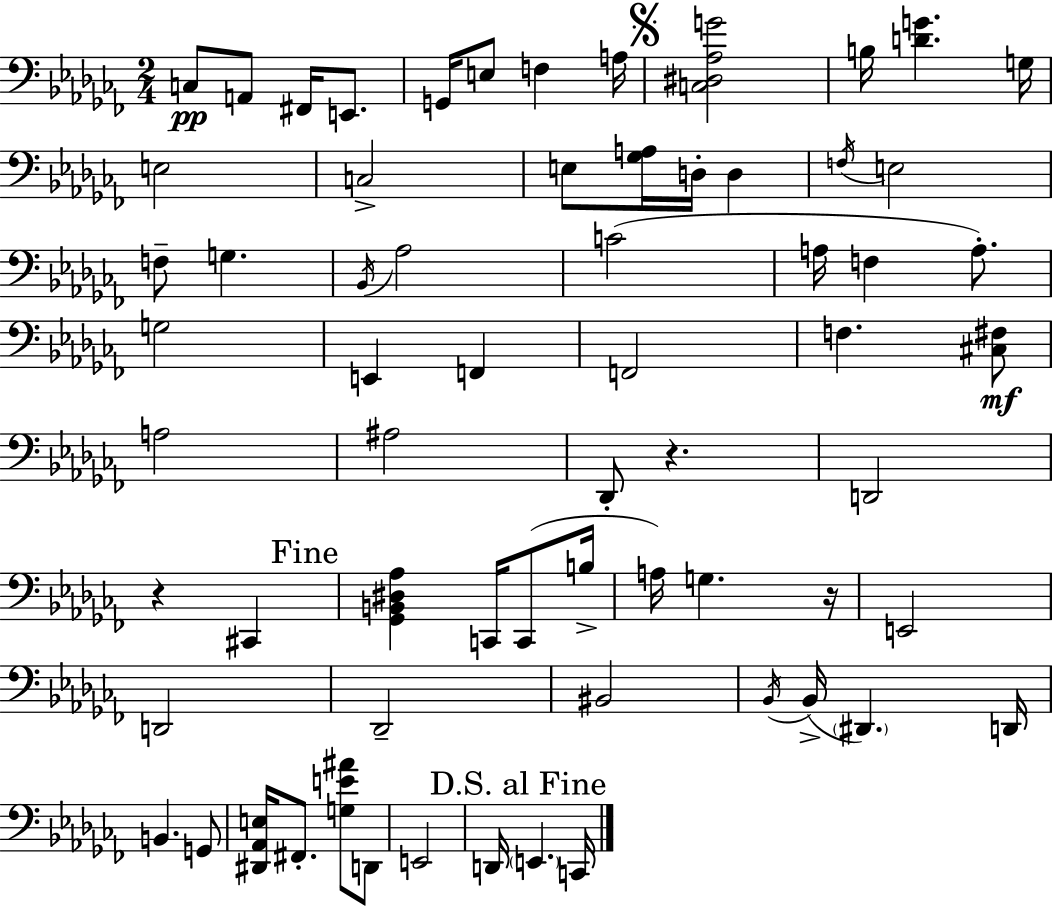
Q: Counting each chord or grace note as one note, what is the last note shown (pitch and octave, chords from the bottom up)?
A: C2